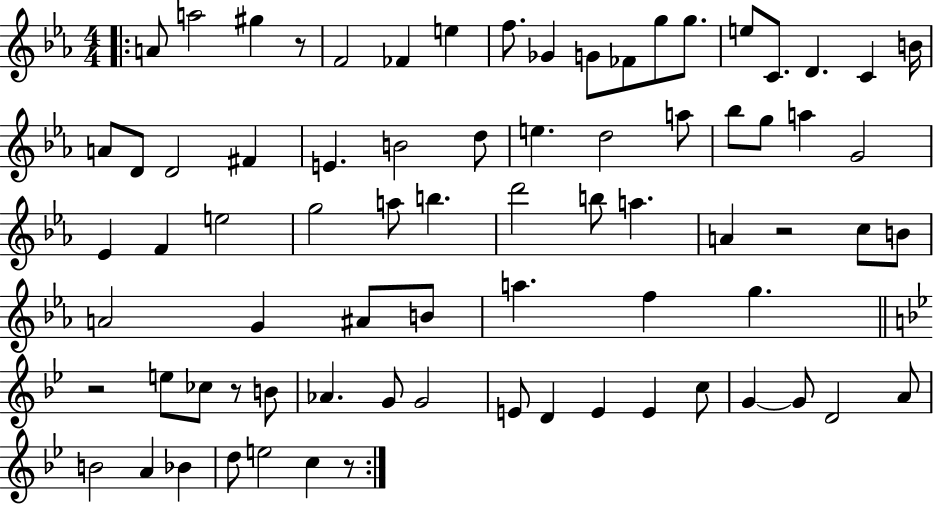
A4/e A5/h G#5/q R/e F4/h Fb4/q E5/q F5/e. Gb4/q G4/e Fb4/e G5/e G5/e. E5/e C4/e. D4/q. C4/q B4/s A4/e D4/e D4/h F#4/q E4/q. B4/h D5/e E5/q. D5/h A5/e Bb5/e G5/e A5/q G4/h Eb4/q F4/q E5/h G5/h A5/e B5/q. D6/h B5/e A5/q. A4/q R/h C5/e B4/e A4/h G4/q A#4/e B4/e A5/q. F5/q G5/q. R/h E5/e Cb5/e R/e B4/e Ab4/q. G4/e G4/h E4/e D4/q E4/q E4/q C5/e G4/q G4/e D4/h A4/e B4/h A4/q Bb4/q D5/e E5/h C5/q R/e